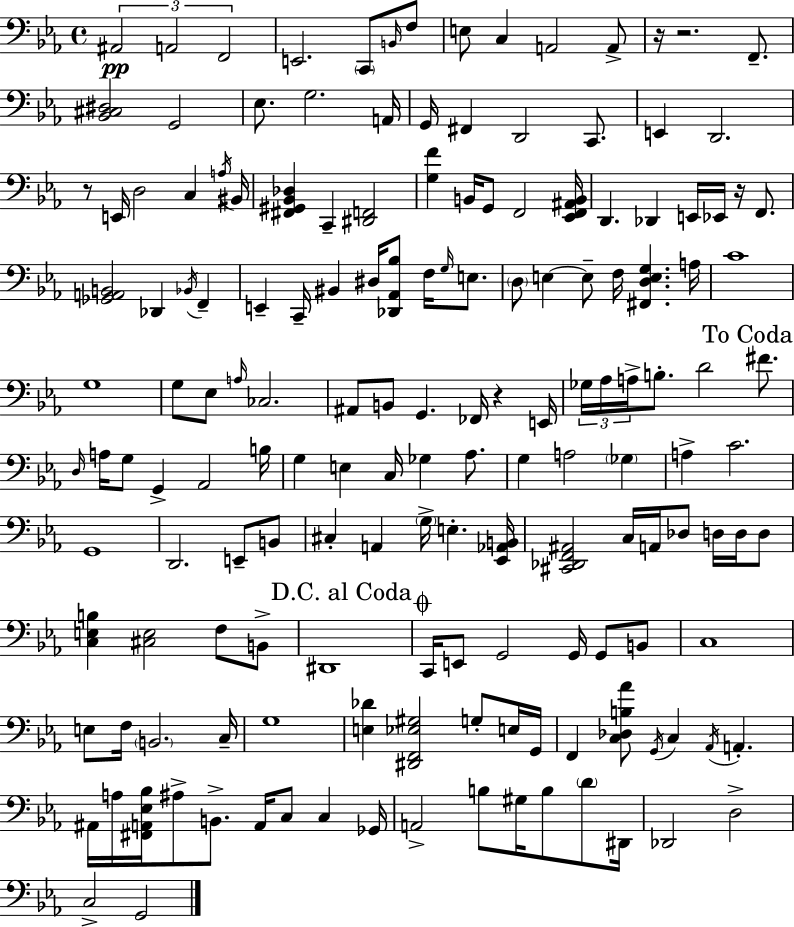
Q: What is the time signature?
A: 4/4